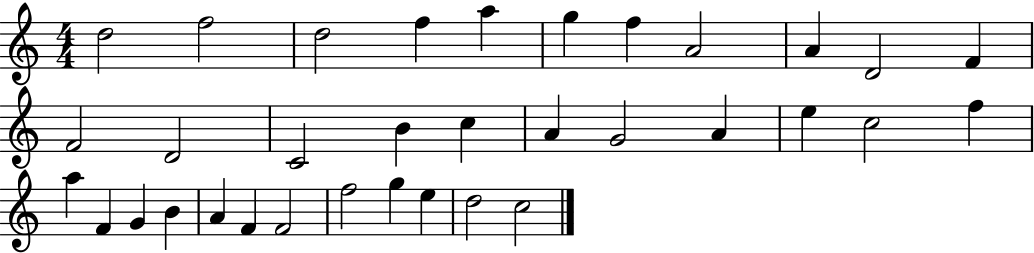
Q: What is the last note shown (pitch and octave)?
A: C5